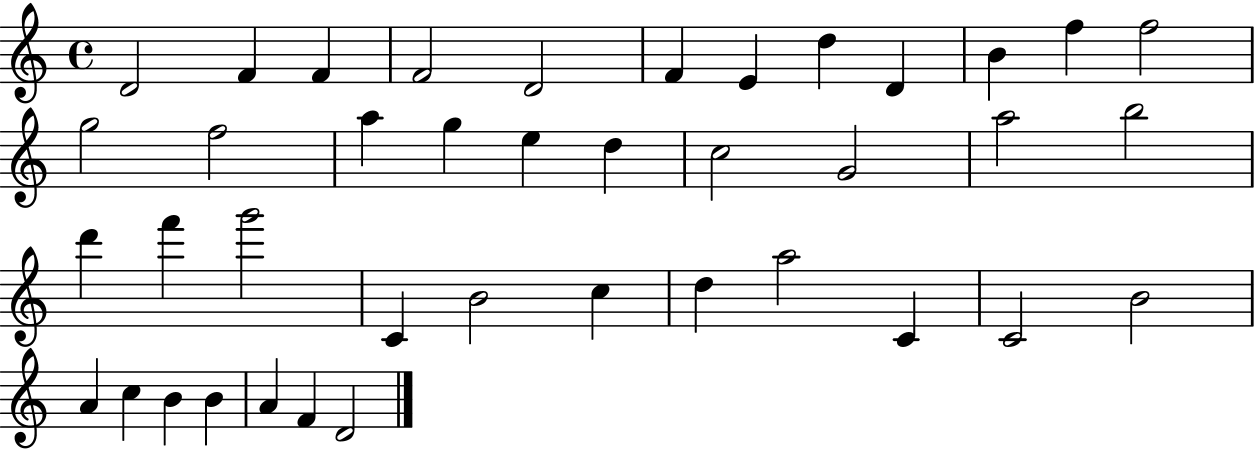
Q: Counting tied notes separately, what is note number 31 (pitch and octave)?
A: C4